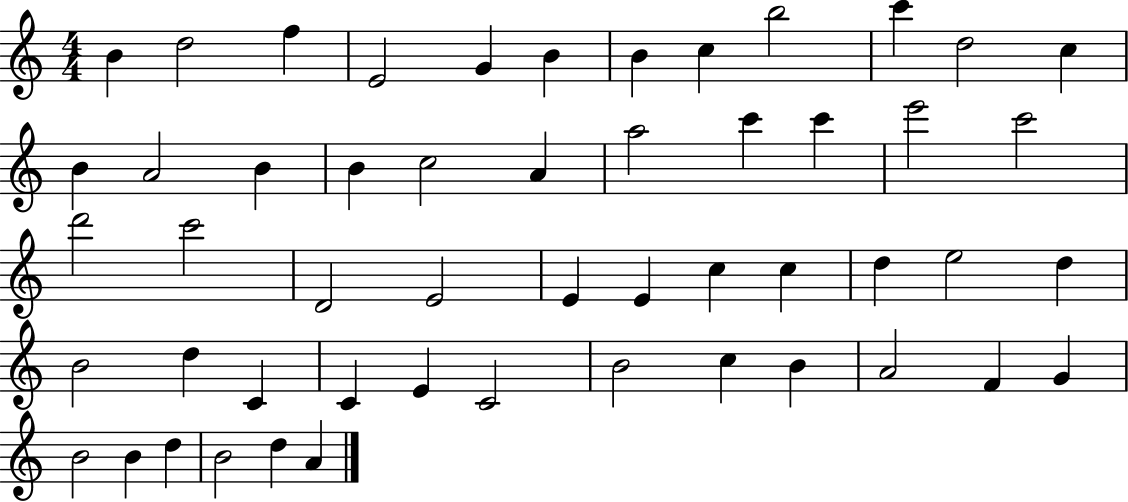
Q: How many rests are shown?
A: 0